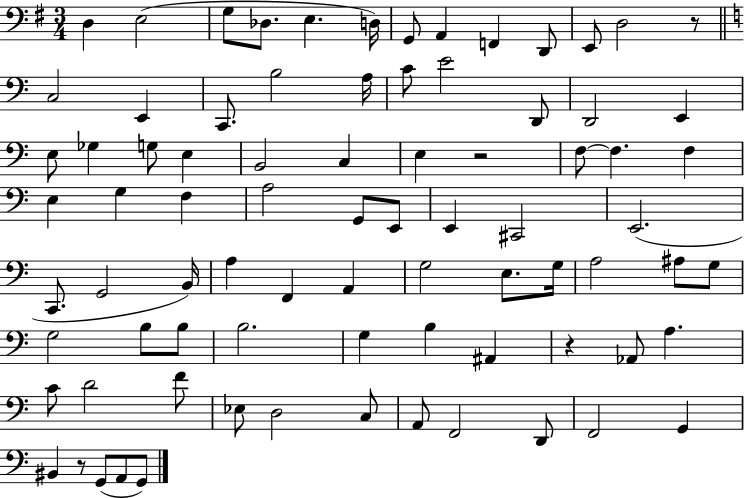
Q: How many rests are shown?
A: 4